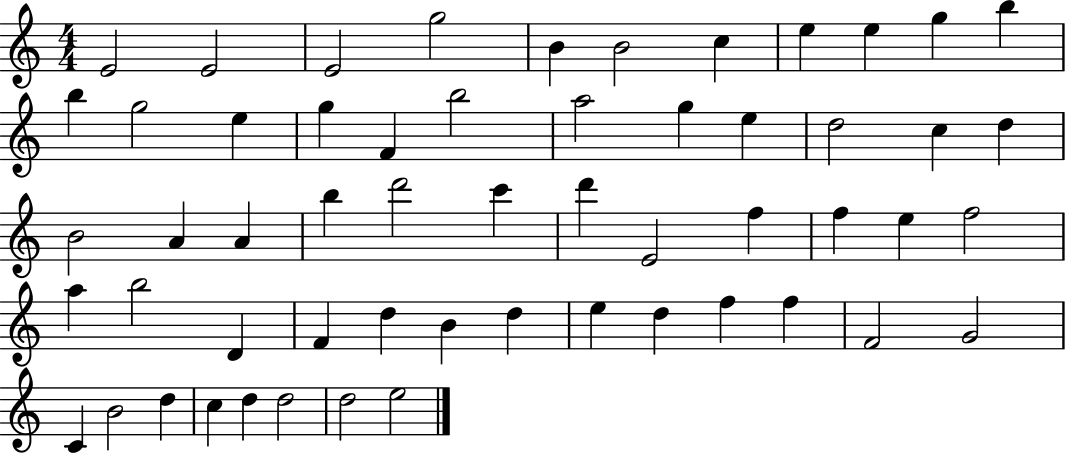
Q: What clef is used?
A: treble